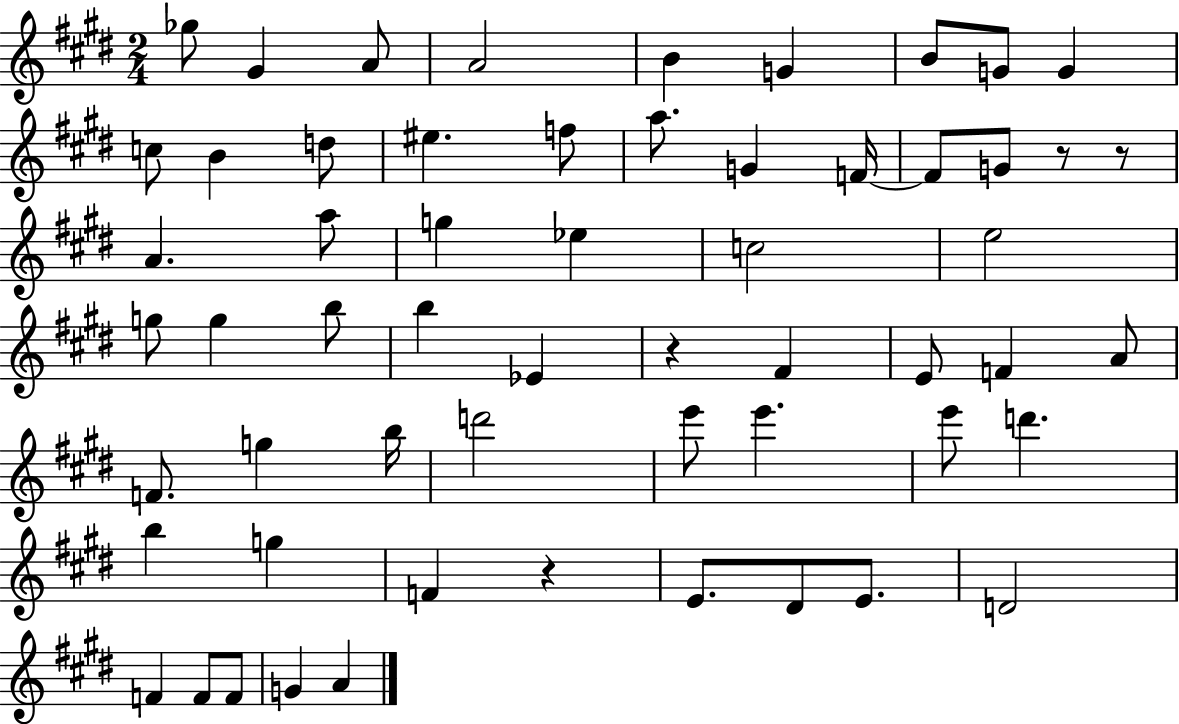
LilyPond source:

{
  \clef treble
  \numericTimeSignature
  \time 2/4
  \key e \major
  ges''8 gis'4 a'8 | a'2 | b'4 g'4 | b'8 g'8 g'4 | \break c''8 b'4 d''8 | eis''4. f''8 | a''8. g'4 f'16~ | f'8 g'8 r8 r8 | \break a'4. a''8 | g''4 ees''4 | c''2 | e''2 | \break g''8 g''4 b''8 | b''4 ees'4 | r4 fis'4 | e'8 f'4 a'8 | \break f'8. g''4 b''16 | d'''2 | e'''8 e'''4. | e'''8 d'''4. | \break b''4 g''4 | f'4 r4 | e'8. dis'8 e'8. | d'2 | \break f'4 f'8 f'8 | g'4 a'4 | \bar "|."
}